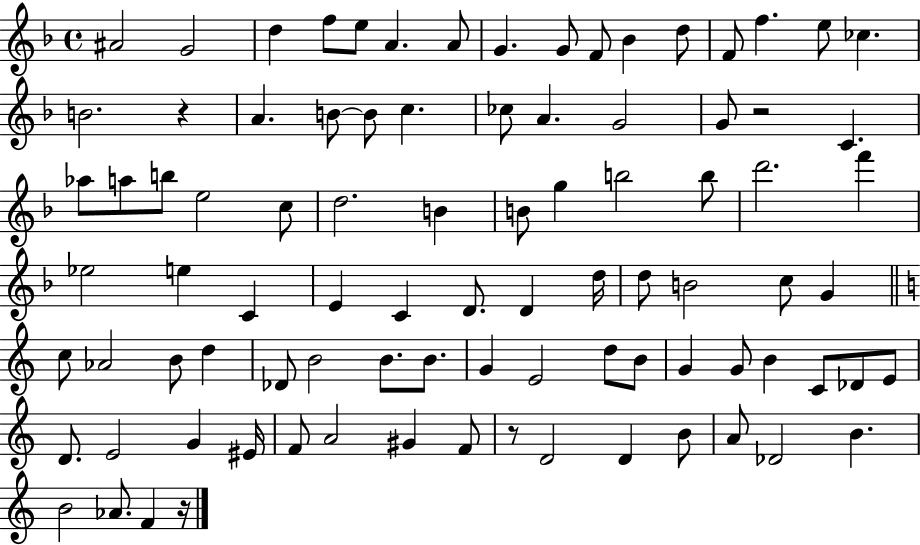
X:1
T:
M:C
L:1/8
K:F
^A4 G4 | d2 f e A3 A | G3 G F B2 d | F f3 e _c3 |
=B6 z2 | A3 =B- =B c3 | _c A3 G4 | G z4 C3 |
_a =a =b e4 c | d6 =B2 | =B g2 =b4 =b | d'6 f'2 |
_e4 =e2 C2 | E2 C2 D3/2 D2 d/2 | d =B4 c G2 ||
K:Am
c _A4 B d2 | _D B4 B3/2 B3/2 | G2 E4 d B | G2 G B2 C _D E |
D3/2 E4 G2 ^E/2 | F A4 ^G2 F | z D4 D2 B | A _D4 B3 |
B4 _A3/2 F2 z/2 |]